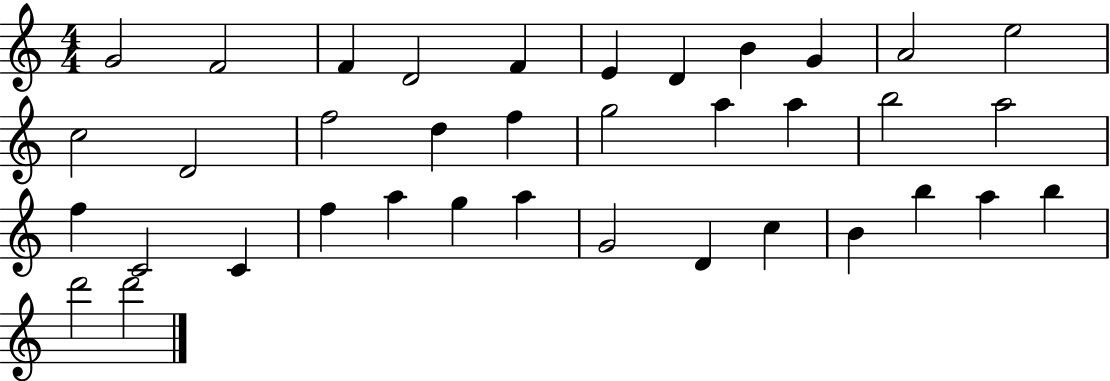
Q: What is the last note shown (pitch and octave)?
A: D6